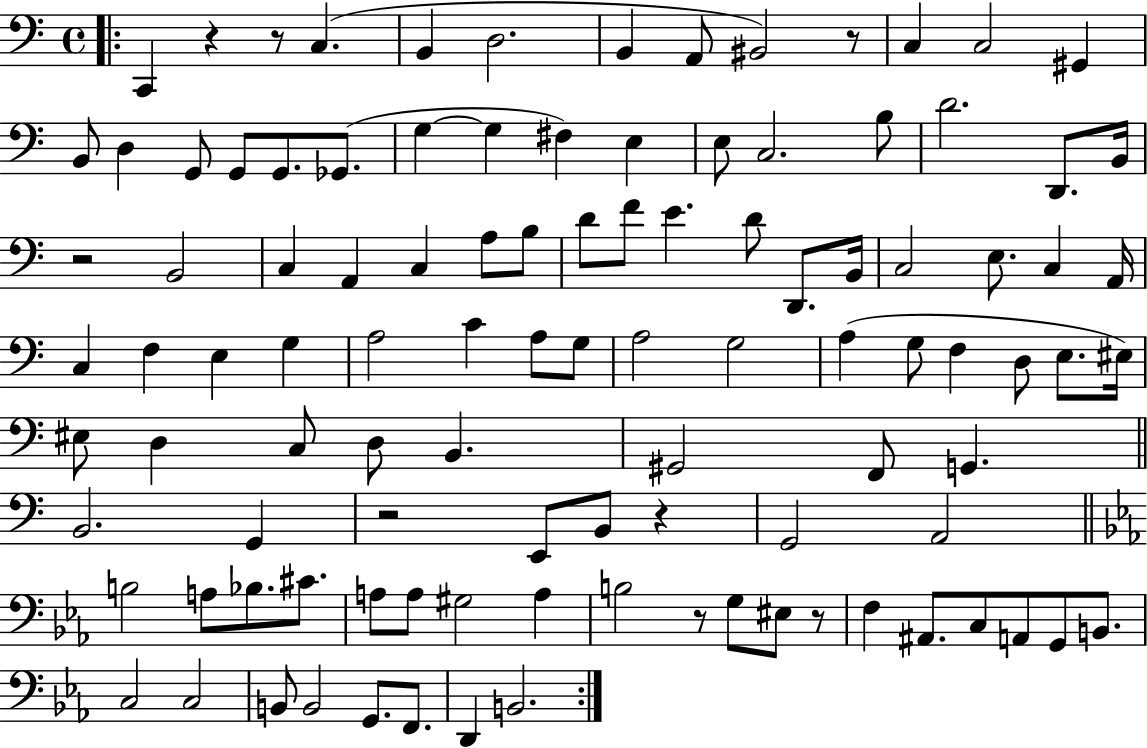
X:1
T:
M:C
L:1/8
K:C clef=bass
|: C,,2 z2 z (C,3 | B,,2 D,6 | B,,2 A,, ^B,,4) z | C,2 C,4 ^G,,2 |
B,, D,2 G,, G,, G,,3/2 (_G,,3/2 | G,2- G,2 ^F,2) E,2 | E, C,6 B, | D6 D,,3/2 B,,/2 |
z4 B,,4 | C,2 A,,2 C,2 A, B, | D F E3 D D,,3/2 B,,/2 | C,4 E,3/2 C,2 A,,/2 |
C,2 F,2 E,2 G,2 | A,4 C2 A, G, | A,4 G,4 | (A,2 G, F,2 D, E,3/2 ^E,/2) |
^E, D,2 C, D, B,,3 | ^G,,4 F,, =G,,3 ||
K:C clef=bass
B,,6 G,,2 | z4 E,, B,, z2 | G,,4 A,,4 ||
K:Cm clef=bass
=B,4 =A, _B,3/2 ^C3/2 | =A, =A, ^G,4 =A,2 | =B,4 z G, ^E, z | F,2 ^A,,3/2 C, =A,, G,, =B,,3/2 |
C,4 C,4 | =B,, =B,,4 G,,3/2 F,,3/2 | D,,2 =B,,6 :|